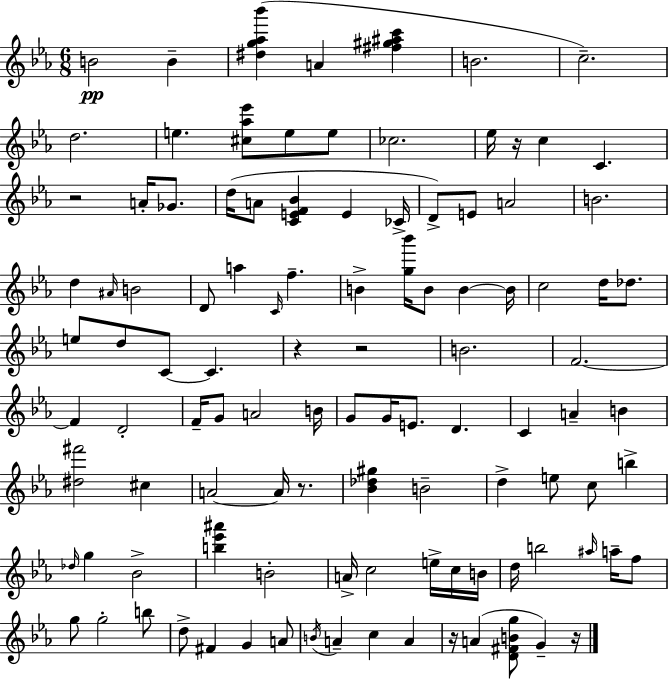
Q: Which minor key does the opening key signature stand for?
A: C minor